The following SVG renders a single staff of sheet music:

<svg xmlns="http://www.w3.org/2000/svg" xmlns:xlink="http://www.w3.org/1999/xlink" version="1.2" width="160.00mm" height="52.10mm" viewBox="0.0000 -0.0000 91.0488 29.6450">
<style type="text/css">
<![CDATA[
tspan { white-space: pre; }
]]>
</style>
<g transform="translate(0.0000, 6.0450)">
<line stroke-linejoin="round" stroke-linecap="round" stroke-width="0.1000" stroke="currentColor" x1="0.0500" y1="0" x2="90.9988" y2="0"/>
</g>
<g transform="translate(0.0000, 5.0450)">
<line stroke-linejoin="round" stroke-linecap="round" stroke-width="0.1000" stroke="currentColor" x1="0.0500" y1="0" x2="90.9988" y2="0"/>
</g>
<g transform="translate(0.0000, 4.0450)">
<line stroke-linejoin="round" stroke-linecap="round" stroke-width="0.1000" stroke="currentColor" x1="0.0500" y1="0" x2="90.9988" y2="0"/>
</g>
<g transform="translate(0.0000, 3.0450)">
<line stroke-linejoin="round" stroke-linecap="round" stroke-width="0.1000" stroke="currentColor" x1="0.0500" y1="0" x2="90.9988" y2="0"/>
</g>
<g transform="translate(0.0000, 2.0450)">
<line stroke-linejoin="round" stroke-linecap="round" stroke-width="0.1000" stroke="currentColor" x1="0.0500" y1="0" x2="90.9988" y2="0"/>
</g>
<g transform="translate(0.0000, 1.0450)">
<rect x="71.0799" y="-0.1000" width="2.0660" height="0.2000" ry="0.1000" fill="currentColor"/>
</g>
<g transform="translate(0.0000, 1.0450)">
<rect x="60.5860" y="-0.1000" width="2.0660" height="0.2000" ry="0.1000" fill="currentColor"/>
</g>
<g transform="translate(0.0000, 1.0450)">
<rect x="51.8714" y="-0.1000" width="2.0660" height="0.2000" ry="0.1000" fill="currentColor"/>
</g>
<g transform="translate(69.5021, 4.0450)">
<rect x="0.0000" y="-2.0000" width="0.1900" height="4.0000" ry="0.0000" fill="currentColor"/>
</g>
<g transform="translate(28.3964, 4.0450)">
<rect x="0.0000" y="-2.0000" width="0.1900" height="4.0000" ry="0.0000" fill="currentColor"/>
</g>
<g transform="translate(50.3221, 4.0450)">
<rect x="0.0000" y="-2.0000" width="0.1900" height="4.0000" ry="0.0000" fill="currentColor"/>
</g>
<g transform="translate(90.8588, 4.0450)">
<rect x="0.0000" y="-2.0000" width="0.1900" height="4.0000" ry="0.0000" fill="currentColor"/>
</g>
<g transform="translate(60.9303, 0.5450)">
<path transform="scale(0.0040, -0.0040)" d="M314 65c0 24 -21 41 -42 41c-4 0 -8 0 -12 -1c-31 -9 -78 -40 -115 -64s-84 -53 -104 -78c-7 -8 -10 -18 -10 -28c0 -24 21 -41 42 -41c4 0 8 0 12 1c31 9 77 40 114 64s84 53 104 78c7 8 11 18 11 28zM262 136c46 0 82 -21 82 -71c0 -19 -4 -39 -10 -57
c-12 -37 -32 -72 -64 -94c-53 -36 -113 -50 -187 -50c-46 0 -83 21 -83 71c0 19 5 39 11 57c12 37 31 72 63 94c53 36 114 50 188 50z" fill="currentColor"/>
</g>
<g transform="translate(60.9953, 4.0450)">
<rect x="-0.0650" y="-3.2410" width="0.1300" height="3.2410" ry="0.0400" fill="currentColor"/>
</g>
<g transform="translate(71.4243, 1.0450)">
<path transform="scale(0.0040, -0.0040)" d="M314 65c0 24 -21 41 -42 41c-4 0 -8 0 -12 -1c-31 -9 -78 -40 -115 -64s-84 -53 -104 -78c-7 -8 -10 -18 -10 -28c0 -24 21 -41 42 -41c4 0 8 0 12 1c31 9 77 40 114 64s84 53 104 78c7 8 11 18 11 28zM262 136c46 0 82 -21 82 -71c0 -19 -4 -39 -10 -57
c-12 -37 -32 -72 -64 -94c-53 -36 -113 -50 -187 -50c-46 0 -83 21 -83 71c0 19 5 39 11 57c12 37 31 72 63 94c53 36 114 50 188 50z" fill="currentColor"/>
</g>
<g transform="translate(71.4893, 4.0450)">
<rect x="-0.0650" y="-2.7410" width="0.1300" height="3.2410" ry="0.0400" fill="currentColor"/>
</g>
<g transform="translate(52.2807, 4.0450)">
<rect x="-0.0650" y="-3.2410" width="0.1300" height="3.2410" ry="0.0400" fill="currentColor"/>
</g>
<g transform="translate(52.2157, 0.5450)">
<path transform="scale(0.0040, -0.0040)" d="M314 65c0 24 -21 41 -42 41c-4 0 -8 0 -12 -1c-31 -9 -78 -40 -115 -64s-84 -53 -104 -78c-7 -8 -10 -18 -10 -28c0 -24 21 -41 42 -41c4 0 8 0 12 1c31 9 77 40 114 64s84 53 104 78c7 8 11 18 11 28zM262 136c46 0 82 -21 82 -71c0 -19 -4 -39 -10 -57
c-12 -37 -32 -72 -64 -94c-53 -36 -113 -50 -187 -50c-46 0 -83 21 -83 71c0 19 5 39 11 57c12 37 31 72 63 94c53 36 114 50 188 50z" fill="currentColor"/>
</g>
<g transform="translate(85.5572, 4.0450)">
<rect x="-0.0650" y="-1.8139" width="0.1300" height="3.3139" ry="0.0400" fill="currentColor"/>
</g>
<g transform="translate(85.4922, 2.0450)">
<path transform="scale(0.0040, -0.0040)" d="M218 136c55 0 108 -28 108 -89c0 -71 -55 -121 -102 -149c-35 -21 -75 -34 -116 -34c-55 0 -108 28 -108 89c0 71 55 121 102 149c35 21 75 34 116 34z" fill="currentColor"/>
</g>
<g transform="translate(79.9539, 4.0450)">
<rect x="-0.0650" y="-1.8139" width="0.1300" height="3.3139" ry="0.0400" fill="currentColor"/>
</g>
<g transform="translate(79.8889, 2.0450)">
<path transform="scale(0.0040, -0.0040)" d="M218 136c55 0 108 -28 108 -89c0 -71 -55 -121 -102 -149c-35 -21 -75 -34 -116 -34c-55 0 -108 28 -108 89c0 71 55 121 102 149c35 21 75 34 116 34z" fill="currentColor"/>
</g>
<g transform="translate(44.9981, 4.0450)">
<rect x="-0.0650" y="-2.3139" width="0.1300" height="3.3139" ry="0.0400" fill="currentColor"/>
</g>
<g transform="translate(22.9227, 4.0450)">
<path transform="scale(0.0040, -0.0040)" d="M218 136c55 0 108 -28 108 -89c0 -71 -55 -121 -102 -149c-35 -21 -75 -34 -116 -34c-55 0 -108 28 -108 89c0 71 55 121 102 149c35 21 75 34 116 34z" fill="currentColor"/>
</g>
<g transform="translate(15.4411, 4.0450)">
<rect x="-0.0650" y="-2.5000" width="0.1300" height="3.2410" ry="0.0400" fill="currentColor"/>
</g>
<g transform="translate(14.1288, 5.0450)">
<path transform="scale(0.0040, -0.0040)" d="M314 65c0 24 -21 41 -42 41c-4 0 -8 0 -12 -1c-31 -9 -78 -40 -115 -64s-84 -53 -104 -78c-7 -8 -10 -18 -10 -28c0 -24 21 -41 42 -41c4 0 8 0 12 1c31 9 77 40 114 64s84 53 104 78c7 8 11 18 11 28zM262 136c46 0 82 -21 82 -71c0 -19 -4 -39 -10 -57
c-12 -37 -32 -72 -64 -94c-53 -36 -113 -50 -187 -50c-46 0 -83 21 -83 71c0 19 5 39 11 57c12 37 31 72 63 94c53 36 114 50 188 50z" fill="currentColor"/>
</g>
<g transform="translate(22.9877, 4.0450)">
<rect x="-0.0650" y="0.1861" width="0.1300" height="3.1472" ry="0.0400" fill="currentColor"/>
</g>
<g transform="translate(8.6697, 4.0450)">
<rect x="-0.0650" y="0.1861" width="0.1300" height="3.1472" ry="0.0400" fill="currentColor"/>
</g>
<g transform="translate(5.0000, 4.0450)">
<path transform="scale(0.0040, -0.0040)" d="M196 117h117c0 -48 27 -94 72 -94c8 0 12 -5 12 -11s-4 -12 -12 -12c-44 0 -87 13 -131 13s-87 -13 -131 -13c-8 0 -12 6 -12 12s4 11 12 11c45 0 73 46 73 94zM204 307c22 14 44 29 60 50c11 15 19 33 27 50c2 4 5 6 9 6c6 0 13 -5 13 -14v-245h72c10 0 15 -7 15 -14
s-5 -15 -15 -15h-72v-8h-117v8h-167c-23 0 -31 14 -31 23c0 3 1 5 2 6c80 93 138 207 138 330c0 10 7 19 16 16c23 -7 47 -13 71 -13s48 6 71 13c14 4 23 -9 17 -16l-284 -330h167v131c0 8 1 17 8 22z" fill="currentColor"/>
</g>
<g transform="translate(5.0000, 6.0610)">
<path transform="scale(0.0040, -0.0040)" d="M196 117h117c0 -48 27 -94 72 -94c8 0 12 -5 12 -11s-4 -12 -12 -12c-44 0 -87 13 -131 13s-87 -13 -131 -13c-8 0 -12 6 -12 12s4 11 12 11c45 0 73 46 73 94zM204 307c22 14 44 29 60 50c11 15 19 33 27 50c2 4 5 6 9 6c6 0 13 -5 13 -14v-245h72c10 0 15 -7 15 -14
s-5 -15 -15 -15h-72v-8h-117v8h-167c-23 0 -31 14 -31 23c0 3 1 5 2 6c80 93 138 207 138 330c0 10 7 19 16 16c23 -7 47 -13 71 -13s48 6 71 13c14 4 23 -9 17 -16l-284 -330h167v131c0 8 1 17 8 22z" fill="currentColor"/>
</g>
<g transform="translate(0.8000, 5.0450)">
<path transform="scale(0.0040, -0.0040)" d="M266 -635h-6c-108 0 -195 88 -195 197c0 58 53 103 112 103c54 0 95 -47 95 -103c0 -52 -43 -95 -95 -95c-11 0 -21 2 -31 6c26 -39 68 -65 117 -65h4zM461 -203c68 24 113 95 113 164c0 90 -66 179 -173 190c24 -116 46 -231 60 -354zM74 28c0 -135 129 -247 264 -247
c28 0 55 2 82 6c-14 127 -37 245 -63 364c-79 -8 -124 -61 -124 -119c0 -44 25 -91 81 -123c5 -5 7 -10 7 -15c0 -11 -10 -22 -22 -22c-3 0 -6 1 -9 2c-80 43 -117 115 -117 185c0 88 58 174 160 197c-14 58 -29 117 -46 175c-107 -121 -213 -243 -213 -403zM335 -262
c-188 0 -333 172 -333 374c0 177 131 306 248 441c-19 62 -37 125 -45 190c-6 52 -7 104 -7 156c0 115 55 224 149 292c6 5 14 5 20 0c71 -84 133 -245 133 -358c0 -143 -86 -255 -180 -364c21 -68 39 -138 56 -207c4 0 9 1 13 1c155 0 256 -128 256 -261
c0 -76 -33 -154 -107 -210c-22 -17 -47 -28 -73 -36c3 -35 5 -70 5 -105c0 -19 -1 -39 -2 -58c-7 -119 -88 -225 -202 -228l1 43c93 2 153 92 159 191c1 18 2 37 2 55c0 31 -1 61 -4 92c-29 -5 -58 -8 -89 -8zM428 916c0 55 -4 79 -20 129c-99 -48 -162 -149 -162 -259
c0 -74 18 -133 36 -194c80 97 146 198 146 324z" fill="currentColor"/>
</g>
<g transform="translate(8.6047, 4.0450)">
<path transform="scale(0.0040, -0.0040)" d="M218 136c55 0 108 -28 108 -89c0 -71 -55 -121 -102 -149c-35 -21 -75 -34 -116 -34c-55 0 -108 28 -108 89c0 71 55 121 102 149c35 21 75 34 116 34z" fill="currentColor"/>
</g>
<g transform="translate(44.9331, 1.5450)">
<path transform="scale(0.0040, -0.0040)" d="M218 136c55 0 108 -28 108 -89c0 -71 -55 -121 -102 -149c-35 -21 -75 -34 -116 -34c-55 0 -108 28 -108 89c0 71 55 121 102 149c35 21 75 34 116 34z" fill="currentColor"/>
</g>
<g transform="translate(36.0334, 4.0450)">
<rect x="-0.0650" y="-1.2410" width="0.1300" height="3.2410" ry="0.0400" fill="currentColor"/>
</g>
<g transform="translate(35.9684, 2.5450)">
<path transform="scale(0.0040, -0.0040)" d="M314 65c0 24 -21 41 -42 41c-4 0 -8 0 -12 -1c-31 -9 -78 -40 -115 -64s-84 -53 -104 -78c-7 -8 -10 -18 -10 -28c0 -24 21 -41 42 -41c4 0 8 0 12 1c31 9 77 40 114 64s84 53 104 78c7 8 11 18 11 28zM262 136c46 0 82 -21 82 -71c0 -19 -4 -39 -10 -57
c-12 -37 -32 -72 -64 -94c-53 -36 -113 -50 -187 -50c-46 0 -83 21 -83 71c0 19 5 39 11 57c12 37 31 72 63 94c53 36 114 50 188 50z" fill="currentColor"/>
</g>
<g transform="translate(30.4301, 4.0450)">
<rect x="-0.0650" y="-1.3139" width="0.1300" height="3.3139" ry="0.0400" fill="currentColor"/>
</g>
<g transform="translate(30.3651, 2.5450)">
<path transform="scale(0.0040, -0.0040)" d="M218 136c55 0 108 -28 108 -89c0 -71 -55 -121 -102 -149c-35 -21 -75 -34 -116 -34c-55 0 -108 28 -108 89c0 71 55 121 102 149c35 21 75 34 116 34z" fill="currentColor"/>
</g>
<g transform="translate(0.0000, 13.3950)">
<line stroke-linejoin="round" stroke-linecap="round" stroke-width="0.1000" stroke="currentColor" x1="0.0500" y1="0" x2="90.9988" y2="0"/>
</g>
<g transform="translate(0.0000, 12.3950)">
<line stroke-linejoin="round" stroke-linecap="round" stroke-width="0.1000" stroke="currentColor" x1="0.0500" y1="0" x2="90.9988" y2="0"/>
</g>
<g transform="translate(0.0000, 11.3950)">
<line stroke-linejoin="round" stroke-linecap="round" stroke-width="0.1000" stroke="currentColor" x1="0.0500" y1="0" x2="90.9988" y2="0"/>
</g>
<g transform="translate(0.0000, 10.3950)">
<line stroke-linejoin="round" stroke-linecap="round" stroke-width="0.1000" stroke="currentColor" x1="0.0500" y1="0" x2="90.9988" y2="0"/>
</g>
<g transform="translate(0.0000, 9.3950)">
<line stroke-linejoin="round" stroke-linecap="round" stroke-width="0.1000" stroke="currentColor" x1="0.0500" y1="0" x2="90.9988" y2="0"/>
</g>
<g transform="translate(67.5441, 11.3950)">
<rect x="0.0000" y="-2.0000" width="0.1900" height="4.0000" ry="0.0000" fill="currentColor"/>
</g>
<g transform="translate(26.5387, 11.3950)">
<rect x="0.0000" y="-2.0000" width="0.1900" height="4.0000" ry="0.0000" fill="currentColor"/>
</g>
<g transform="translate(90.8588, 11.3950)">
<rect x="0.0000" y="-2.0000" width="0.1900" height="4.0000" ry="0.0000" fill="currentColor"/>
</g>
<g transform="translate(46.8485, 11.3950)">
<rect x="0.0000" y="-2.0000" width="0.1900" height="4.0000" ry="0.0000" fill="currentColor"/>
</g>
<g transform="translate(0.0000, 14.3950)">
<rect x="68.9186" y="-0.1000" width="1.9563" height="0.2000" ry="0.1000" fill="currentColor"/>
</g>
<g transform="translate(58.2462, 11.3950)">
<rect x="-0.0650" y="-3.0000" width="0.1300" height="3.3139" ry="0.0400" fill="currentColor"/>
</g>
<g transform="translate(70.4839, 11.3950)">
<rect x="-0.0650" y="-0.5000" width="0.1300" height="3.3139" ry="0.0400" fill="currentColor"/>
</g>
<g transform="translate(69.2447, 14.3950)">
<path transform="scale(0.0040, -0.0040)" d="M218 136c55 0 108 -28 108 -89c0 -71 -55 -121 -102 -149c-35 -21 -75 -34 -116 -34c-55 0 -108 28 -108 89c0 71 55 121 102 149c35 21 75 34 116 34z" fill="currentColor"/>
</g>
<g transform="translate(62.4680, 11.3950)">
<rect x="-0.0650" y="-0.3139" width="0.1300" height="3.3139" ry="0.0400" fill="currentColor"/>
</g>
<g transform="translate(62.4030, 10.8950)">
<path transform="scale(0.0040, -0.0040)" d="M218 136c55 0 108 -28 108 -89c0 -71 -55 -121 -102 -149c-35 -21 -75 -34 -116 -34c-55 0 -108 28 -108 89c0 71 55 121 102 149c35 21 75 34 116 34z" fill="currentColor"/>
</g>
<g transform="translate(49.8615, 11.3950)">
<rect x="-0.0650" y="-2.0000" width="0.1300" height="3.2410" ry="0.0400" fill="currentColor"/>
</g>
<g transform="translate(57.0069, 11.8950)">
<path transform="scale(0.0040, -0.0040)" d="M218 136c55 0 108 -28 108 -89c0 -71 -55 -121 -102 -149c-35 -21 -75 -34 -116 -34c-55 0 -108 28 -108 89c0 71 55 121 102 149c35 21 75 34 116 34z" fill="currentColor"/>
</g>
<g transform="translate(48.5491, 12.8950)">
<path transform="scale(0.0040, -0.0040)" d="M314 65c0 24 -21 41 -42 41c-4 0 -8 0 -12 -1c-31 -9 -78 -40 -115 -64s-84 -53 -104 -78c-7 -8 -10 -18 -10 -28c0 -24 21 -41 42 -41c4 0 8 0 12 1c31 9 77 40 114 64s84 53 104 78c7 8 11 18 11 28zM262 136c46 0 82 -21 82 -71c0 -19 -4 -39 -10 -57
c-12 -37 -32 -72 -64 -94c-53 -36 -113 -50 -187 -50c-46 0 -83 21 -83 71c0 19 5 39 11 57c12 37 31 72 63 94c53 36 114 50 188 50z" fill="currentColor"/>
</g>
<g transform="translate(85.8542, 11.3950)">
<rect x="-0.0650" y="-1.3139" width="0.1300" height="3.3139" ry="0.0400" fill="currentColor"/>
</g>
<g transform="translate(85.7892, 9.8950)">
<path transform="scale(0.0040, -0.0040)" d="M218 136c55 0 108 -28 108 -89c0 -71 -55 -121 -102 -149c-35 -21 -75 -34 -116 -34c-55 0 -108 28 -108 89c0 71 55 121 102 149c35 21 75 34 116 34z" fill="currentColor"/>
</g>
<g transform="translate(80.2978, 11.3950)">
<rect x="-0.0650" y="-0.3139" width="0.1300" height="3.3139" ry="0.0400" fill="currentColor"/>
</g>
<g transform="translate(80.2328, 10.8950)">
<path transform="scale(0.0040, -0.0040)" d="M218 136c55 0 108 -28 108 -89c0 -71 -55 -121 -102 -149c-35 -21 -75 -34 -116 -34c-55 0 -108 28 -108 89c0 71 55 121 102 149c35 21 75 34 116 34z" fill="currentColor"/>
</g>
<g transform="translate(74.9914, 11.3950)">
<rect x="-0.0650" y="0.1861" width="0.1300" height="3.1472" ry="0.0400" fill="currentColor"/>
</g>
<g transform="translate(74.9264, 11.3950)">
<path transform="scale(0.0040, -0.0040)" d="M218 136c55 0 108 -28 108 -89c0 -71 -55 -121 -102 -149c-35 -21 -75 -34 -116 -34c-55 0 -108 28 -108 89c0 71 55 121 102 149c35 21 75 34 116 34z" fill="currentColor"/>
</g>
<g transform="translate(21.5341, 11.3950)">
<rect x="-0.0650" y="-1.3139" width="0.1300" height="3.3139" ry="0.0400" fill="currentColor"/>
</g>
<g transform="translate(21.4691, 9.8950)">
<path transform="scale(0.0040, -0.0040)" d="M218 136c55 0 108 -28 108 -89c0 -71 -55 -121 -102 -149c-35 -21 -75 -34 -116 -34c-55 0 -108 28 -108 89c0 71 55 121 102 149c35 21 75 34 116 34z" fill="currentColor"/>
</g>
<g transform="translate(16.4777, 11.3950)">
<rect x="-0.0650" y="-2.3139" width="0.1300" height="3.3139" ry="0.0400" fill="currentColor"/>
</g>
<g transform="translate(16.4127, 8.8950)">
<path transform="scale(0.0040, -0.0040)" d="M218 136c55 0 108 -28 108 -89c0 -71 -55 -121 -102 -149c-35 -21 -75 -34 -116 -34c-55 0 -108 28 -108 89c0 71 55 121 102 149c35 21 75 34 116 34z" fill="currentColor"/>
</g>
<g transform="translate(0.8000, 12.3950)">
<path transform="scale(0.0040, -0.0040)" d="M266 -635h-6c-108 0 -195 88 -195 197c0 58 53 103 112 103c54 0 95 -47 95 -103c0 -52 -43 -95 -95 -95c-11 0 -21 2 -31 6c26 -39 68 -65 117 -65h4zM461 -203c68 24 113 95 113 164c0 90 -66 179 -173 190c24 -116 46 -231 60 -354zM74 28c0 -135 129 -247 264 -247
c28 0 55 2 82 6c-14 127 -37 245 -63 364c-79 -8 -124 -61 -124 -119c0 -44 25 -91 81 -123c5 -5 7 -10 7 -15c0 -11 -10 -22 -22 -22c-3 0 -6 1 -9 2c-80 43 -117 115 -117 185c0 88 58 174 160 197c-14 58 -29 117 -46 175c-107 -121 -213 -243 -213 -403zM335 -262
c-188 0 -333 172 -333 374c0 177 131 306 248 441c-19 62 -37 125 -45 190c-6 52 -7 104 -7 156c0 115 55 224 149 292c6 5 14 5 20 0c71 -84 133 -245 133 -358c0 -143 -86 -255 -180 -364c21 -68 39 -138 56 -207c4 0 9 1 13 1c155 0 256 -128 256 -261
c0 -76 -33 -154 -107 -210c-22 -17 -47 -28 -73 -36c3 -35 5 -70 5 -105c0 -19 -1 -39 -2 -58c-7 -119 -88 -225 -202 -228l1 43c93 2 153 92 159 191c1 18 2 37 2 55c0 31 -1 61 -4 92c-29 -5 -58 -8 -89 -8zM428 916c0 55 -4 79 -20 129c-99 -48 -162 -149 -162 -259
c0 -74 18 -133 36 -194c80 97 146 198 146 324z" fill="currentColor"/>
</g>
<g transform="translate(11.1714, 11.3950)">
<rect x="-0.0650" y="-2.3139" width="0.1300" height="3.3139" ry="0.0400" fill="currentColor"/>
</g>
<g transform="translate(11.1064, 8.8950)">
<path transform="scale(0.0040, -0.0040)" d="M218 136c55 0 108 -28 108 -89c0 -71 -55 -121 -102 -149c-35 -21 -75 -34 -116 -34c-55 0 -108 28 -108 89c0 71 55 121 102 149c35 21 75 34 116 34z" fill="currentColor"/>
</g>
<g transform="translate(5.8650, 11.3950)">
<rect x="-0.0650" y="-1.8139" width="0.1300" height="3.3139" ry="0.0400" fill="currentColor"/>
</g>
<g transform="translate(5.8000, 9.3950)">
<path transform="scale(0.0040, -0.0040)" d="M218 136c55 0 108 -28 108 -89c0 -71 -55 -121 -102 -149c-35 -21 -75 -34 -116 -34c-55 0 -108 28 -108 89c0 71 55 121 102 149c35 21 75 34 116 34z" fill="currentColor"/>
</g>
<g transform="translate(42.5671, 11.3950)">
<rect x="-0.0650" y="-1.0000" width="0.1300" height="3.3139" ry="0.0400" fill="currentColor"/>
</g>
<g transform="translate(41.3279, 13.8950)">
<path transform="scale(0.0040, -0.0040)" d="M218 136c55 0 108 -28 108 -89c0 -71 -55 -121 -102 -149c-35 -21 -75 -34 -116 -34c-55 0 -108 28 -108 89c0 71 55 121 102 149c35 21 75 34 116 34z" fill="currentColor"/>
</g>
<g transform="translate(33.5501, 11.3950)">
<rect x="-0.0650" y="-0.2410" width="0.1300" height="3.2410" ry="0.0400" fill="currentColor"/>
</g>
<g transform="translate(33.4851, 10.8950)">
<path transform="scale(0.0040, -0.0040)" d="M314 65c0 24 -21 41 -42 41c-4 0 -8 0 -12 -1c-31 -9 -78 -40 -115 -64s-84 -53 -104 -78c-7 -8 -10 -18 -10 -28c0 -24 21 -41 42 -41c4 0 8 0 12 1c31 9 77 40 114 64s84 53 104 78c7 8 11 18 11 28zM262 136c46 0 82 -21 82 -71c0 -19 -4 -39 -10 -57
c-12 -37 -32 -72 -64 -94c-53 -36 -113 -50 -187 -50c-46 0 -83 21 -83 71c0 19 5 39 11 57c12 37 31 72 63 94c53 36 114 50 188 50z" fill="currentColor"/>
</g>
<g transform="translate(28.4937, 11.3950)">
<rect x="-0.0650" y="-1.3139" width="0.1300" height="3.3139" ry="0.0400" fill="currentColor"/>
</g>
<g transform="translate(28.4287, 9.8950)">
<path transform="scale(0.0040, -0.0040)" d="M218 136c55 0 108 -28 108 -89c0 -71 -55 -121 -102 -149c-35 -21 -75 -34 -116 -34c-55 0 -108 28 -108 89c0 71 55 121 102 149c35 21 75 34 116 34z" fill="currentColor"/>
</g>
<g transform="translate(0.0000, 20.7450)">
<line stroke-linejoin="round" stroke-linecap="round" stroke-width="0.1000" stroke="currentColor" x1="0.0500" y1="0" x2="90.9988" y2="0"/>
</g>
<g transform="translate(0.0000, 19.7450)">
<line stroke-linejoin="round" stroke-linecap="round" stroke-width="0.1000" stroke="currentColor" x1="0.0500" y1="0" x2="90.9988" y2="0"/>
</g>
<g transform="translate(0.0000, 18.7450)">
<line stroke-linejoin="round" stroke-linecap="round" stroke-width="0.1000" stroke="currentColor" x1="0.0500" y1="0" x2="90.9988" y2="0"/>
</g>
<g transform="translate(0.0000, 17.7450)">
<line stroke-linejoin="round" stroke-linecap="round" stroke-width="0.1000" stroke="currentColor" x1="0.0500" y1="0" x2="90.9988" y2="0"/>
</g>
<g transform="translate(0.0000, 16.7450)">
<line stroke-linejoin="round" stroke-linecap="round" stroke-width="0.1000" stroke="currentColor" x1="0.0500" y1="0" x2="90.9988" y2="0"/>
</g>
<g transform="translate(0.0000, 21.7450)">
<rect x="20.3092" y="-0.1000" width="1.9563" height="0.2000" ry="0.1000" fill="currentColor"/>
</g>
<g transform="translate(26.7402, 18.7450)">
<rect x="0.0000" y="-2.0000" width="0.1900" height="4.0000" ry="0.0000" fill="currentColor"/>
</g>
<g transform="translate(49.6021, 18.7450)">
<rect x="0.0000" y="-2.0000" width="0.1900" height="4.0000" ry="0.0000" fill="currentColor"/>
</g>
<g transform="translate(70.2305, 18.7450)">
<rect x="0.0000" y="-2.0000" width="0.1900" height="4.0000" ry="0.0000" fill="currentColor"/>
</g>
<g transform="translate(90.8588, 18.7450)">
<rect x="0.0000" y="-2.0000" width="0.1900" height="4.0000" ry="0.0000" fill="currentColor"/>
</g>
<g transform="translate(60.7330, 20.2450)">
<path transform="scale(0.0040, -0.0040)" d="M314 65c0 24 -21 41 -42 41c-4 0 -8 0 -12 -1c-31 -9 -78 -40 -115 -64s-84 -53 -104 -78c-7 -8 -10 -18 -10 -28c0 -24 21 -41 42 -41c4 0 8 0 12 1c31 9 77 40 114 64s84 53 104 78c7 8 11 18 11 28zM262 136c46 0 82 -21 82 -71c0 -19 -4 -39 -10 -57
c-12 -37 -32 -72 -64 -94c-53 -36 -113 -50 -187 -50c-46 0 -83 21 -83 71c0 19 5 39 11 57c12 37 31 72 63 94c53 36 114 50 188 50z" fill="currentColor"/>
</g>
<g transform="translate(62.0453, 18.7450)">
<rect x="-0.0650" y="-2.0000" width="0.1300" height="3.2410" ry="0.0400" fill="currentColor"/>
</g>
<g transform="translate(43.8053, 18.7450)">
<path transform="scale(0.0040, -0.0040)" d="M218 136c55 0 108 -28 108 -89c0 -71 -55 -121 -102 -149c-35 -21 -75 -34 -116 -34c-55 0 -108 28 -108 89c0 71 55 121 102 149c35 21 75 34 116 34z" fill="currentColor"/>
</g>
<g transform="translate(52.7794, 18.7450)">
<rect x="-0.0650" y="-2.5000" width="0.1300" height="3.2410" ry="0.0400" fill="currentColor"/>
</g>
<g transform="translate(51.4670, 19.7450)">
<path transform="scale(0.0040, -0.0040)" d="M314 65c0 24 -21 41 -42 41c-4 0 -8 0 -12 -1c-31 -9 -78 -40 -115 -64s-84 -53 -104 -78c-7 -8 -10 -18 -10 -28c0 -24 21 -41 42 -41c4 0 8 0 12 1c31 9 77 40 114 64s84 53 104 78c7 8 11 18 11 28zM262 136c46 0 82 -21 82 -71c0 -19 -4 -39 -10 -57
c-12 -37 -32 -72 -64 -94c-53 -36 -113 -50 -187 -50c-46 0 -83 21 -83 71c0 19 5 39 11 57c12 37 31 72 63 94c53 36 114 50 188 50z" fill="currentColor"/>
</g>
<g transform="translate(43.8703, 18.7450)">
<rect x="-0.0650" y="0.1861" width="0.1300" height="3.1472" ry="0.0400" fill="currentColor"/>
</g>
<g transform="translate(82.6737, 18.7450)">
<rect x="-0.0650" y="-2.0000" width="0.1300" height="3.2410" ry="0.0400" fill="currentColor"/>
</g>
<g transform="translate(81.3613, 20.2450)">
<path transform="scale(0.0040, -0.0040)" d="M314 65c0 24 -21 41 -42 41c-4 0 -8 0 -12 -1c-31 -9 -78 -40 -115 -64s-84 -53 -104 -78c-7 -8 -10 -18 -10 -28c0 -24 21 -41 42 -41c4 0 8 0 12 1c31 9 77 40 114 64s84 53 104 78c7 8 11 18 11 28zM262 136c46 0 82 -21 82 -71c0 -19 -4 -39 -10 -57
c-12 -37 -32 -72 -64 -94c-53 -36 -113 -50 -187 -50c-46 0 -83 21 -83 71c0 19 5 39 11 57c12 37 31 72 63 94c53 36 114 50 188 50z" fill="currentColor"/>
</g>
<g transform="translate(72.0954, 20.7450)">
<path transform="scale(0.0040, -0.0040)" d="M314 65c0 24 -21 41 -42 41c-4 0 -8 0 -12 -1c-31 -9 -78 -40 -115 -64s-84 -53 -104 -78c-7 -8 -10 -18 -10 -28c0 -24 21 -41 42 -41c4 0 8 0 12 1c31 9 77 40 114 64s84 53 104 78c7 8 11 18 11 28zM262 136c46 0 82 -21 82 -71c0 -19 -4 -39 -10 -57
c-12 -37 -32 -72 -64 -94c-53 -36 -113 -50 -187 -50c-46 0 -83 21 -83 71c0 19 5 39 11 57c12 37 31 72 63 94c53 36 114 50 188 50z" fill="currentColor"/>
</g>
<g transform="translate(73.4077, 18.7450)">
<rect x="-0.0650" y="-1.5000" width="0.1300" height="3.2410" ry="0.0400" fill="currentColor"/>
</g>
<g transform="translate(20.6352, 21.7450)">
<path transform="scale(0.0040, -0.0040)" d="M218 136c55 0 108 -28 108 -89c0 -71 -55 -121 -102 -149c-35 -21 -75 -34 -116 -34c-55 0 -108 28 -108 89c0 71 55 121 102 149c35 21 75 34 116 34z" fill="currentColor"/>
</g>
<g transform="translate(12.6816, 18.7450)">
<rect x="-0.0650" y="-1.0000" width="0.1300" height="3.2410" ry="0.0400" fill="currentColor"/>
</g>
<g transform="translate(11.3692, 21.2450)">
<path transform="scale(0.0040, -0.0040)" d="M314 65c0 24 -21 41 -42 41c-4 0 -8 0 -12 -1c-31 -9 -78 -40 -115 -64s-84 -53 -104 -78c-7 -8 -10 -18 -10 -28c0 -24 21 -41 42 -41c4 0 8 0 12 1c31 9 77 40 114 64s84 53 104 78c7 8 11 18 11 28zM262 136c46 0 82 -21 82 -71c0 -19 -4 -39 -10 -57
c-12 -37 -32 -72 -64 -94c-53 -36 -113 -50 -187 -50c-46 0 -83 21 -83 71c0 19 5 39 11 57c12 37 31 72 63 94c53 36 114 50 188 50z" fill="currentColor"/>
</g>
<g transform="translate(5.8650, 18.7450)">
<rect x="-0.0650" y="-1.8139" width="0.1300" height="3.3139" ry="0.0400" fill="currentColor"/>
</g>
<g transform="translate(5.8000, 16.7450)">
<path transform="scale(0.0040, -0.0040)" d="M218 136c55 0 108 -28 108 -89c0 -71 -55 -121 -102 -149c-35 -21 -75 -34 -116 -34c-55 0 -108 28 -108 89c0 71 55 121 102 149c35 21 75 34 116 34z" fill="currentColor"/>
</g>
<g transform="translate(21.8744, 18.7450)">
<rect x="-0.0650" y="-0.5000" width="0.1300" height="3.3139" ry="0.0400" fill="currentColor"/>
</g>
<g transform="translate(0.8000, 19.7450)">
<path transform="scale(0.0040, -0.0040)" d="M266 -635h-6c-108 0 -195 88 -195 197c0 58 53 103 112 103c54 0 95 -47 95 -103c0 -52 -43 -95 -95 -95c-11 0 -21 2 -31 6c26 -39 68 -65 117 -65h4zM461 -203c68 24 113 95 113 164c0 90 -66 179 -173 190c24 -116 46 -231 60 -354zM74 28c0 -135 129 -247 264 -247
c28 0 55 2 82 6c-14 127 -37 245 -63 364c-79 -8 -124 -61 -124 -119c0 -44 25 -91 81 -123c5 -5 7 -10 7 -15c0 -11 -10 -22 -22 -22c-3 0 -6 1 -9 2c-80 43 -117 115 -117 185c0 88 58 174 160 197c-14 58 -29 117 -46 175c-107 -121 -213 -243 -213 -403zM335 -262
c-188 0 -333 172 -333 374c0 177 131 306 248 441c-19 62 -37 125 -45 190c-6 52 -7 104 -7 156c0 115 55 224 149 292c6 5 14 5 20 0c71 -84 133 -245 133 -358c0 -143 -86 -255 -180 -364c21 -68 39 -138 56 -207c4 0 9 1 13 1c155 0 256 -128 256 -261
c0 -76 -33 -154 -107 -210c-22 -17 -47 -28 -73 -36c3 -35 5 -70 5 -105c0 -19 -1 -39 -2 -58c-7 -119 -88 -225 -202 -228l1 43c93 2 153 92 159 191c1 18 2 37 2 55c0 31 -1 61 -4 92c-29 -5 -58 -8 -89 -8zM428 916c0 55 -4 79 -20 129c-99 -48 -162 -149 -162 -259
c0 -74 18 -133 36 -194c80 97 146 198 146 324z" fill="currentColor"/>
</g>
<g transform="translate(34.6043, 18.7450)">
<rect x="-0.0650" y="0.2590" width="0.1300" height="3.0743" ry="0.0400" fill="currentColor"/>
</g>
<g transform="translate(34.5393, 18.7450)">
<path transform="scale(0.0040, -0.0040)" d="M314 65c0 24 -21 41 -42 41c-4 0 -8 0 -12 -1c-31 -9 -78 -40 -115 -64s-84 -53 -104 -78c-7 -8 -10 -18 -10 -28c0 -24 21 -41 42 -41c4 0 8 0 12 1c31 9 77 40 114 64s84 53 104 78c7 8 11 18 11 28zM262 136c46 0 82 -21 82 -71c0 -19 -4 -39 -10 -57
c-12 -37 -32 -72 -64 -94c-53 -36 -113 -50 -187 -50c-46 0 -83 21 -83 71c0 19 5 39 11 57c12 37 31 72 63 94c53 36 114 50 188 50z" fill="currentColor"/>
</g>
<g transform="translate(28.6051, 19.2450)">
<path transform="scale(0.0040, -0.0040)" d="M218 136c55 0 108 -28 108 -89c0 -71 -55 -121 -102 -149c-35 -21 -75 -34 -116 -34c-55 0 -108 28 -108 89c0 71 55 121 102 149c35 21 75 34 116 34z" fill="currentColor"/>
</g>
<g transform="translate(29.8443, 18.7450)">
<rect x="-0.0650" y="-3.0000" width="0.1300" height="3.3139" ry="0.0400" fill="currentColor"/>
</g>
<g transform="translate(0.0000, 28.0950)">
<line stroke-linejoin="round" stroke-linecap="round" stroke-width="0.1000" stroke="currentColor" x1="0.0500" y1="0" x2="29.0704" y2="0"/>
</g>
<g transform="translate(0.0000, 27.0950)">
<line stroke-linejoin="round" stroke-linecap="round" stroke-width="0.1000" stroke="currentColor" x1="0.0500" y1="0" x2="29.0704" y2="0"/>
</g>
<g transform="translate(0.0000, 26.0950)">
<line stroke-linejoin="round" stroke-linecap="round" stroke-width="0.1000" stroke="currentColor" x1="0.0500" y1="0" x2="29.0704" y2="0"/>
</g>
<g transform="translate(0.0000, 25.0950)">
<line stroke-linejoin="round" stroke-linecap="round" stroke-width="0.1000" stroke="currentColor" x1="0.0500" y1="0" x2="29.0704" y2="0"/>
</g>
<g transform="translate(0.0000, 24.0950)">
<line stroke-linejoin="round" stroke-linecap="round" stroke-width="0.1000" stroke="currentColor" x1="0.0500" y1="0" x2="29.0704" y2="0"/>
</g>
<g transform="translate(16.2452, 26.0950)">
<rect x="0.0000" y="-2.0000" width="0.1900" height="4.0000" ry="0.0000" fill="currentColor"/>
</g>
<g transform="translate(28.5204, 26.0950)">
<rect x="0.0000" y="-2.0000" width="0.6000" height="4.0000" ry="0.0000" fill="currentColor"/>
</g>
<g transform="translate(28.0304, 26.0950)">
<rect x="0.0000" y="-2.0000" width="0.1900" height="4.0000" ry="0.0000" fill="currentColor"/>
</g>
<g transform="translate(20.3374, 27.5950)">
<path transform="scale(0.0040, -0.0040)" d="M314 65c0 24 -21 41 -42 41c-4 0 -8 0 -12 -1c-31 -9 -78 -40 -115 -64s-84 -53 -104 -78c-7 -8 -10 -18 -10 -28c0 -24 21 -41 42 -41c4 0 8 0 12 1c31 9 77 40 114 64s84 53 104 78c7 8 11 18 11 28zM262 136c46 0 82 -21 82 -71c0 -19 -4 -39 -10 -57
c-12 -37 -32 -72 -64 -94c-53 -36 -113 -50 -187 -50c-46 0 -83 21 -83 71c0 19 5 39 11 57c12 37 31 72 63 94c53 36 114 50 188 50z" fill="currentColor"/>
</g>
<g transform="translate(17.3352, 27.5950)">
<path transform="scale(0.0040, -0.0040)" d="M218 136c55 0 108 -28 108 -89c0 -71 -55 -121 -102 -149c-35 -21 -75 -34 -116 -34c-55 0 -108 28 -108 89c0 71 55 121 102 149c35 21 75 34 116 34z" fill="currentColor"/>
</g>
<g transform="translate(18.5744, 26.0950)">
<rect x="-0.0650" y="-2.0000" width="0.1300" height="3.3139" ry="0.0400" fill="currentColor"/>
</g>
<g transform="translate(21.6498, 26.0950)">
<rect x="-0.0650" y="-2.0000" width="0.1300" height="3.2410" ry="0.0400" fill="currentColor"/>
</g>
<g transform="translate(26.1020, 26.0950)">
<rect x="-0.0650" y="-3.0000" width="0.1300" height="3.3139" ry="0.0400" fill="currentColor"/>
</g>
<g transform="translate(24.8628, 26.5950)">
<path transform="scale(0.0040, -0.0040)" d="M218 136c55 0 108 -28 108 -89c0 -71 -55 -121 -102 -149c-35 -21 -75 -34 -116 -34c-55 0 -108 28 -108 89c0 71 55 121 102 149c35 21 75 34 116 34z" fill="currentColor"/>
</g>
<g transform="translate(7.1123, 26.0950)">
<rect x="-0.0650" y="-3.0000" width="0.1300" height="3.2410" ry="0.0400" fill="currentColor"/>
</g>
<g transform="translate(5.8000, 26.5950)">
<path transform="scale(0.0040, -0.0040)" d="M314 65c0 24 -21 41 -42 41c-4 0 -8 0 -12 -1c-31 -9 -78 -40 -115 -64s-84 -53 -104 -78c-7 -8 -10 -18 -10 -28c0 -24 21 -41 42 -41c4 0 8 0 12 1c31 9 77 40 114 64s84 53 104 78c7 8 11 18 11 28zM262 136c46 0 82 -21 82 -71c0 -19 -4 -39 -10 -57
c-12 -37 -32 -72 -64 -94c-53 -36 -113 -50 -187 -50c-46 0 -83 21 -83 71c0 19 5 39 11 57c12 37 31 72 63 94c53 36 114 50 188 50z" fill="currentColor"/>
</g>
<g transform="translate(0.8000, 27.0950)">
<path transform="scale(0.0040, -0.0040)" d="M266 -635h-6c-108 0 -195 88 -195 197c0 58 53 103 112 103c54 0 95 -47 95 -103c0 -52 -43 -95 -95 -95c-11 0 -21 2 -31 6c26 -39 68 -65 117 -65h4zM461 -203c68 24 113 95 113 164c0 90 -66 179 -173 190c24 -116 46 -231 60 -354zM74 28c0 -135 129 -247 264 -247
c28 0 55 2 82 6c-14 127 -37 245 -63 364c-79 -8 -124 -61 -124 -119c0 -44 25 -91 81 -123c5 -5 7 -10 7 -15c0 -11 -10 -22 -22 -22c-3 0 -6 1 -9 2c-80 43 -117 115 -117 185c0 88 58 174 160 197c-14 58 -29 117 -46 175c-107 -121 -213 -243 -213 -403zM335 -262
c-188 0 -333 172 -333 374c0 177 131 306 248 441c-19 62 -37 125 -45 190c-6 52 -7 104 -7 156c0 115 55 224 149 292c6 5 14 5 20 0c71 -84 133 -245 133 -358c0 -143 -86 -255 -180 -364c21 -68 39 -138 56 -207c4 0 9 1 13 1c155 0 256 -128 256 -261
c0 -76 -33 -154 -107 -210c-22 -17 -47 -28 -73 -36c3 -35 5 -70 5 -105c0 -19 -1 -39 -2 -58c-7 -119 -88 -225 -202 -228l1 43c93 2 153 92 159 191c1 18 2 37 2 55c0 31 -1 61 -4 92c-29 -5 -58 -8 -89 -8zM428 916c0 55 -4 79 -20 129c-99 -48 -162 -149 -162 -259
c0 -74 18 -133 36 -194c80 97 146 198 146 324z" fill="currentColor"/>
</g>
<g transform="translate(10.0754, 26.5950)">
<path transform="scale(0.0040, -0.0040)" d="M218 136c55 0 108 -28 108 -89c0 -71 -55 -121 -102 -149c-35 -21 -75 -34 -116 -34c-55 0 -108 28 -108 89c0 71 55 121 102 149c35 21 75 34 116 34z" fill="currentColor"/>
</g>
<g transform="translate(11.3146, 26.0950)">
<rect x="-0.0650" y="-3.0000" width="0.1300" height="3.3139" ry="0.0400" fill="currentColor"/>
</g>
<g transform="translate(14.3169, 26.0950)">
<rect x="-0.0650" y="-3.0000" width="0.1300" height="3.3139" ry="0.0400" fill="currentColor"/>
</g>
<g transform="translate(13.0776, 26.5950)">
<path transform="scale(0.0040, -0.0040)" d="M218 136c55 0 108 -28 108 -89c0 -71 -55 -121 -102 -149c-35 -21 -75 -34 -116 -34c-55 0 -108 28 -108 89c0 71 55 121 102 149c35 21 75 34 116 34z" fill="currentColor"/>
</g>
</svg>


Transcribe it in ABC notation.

X:1
T:
M:4/4
L:1/8
K:C
B2 G4 B2 | e2 e4 g2 | b4 b4 | a4 f2 f2 |
f2 g2 g2 e2 | e2 c4 D2 | F4 A2 c2 | C2 B2 c2 e2 |
f2 D4 C2 | A2 B4 B2 | G4 F4 | E4 F4 |
A4 A2 A2 | F2 F4 A2 |]